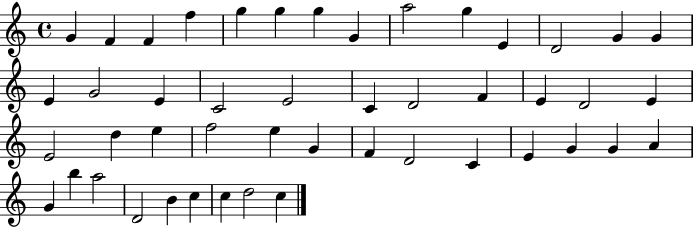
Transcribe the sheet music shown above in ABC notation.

X:1
T:
M:C
L:1/8
K:C
G2 F2 F2 f2 | g2 g2 g2 G2 | a4 g2 E2 | D4 G2 G2 |
E2 G4 E2 | C4 E4 | C2 D4 F2 | E2 D4 E2 |
E4 d2 e2 | f4 e2 G2 | F2 D4 C2 | E2 G2 G2 A2 |
G2 b2 a4 | D4 B2 c2 | c2 d4 c2 |]